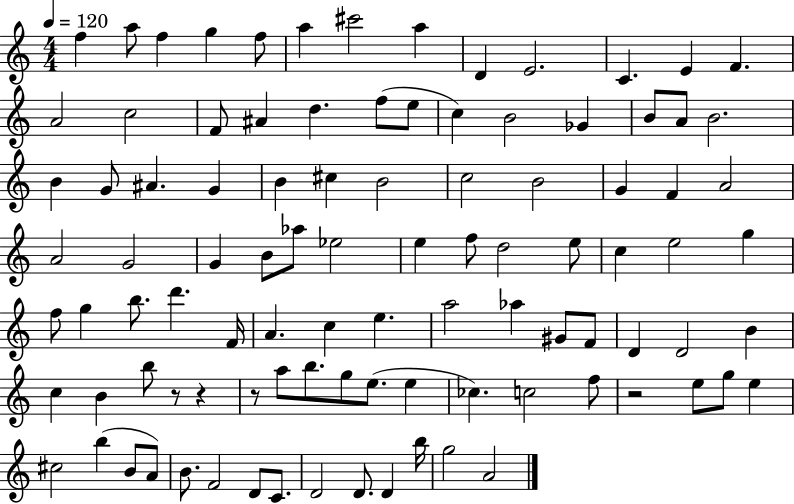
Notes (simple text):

F5/q A5/e F5/q G5/q F5/e A5/q C#6/h A5/q D4/q E4/h. C4/q. E4/q F4/q. A4/h C5/h F4/e A#4/q D5/q. F5/e E5/e C5/q B4/h Gb4/q B4/e A4/e B4/h. B4/q G4/e A#4/q. G4/q B4/q C#5/q B4/h C5/h B4/h G4/q F4/q A4/h A4/h G4/h G4/q B4/e Ab5/e Eb5/h E5/q F5/e D5/h E5/e C5/q E5/h G5/q F5/e G5/q B5/e. D6/q. F4/s A4/q. C5/q E5/q. A5/h Ab5/q G#4/e F4/e D4/q D4/h B4/q C5/q B4/q B5/e R/e R/q R/e A5/e B5/e. G5/e E5/e. E5/q Cb5/q. C5/h F5/e R/h E5/e G5/e E5/q C#5/h B5/q B4/e A4/e B4/e. F4/h D4/e C4/e. D4/h D4/e. D4/q B5/s G5/h A4/h